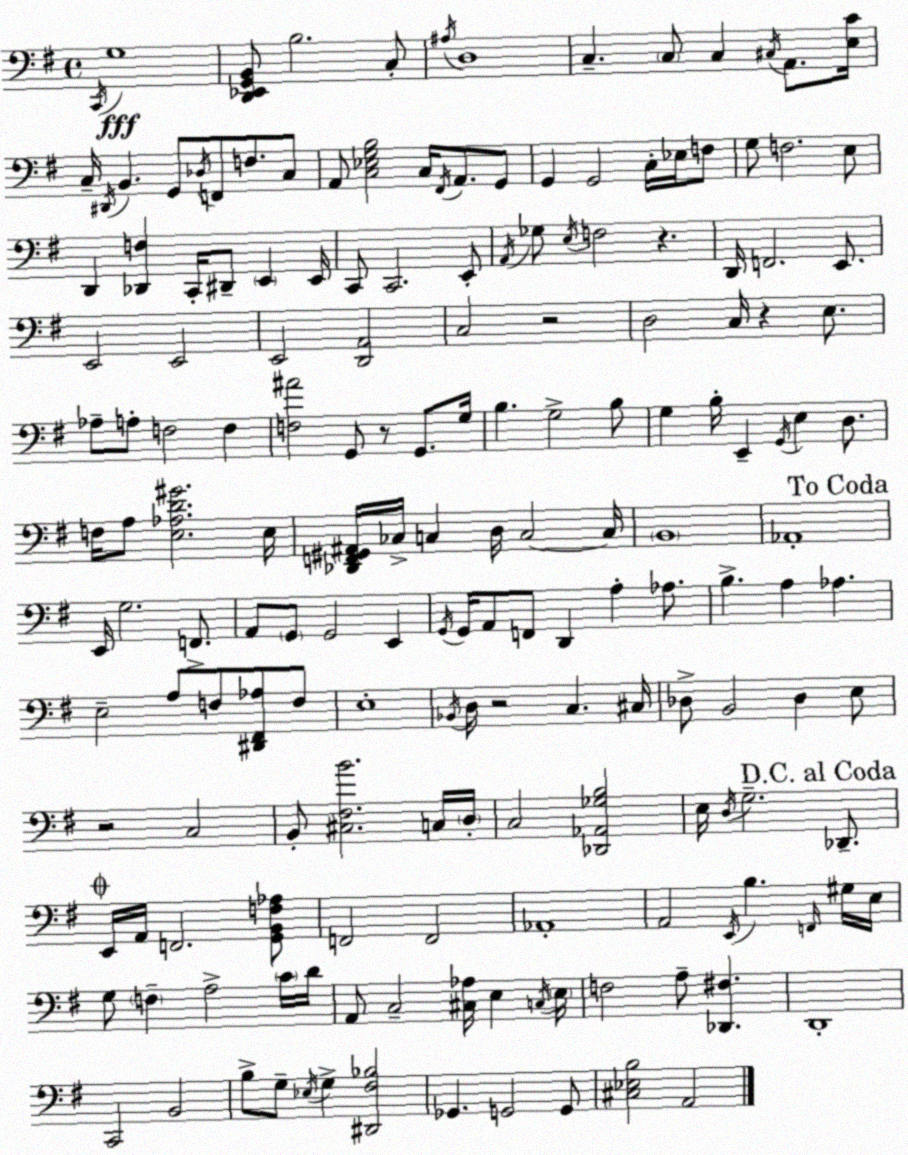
X:1
T:
M:C
L:1/8
K:Em clef=bass
{/C,,/2} !fff!G,8 | [D,,_E,,G,,B,,] B,6 .C, | {/^A,/2} D,8 | !tenuto!C,3 C, C,2 {/^C,/2} A,,3/2 [E,=C]/2 |
!tenuto!C,/2 {/^D,,/2} B,,3 G,, {/_D,/2} =F,, =F,3/2 C, | A,, [C,_E,G,B,]4 C,/2 {/F,,/2} A,,3/2 G,, | G,,2 G,,4 .C,/2 _E,/2 =F, | G, =F,6 E, |
D,,2 [_D,,=F,]2 .C,,/2 !tenuto!^D,, E,,2 E,,/2 | C,, C,,6 .E,, | {/A,,/2} _G, {/E,/2} =F,4 z3 | D,,/2 =F,,6 E,,3/2 |
E,,4 E,,4 | E,,4 [D,,A,,]4 | C,4 z4 | D,4 C,/2 z2 E,3/2 |
!tenuto!_A, .=A, =F,4 =F,2 | [=F,^A]4 G,, z G,,3/2 G,/2 | B,3 !accent!G,4 B, | G,2 .B,/2 !tenuto!E,,2 {/G,,/2} E,2 D,3/2 |
=F,/2 A, [E,_A,D^G]6 E,/2 | [_D,,=F,,^G,,^A,,]/2 !accent!_C,/2 =C,2 =D,/2 =C,4- =C,/2 | B,,8 | ._A,,8 "^To Coda"|
E,,/2 G,6 !accent!=F,,3/2 | A,, G,, G,,4 E,,2 | {/G,,/2} G,,/2 A,, =F,, D,,2 .A,2 _A,3/2 | !accent!B,3 A,2 _A,3 |
!tenuto!E,4 A, =F, [^D,,^F,,_A,] =F, | .E,8 | {/_B,,/2} D,/2 z4 C,3 ^C,/2 | !accent!_D, B,,4 _D,2 E, |
z4 C,4 | .B,, [^C,F,B]6 =C,/2 .D,/2 | C,4 [_D,,_A,,_G,B,]4 | E,/2 {/D,/2} !tenuto!G,6 !tenuto!_D,,3/2 "^D.C. al Coda"|
!coda!E,,/2 A,,/2 =F,,6 [G,,B,,=F,_A,] | =F,,4 =F,,4 | ._A,,8 | A,,4 {/E,,/2} B,3 {=F,,/2} ^G,/2 E,/2 |
G, !tenuto!=F,2 !accent!A,4 C/2 D/2 | A,, !tenuto!C,4 [^C,_A,]/2 E,2 {/=C,/2} E,/2 | =F,4 !tenuto!A, [_D,,^F,]3 | .D,,8 |
C,,4 B,,4 | !accent!B, !tenuto!G, {/_E,/2} !accent!G,2 [^D,,F,_B,]4 | _G,,3 =G,,4 =G,, | [^C,_E,B,]4 A,,4 |]